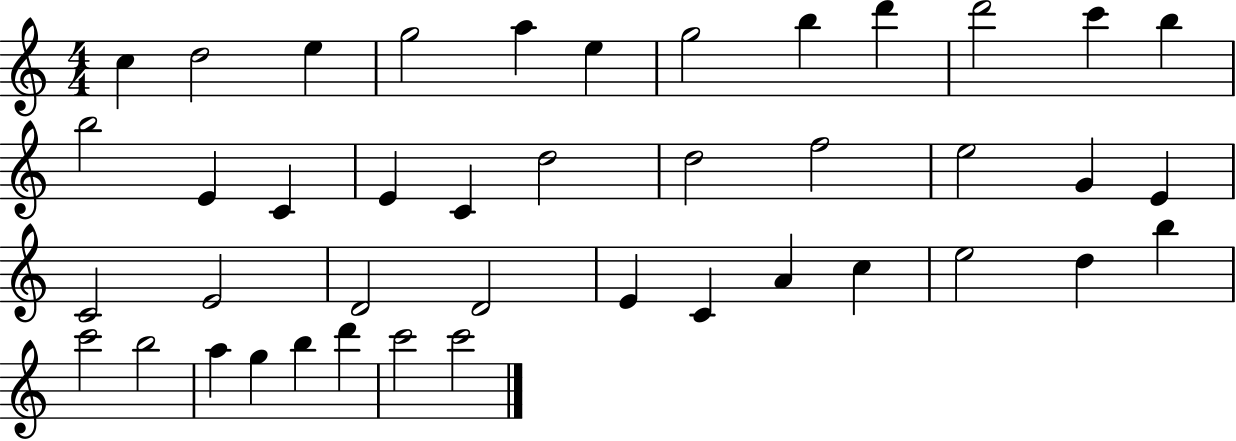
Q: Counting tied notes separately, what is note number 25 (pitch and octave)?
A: E4